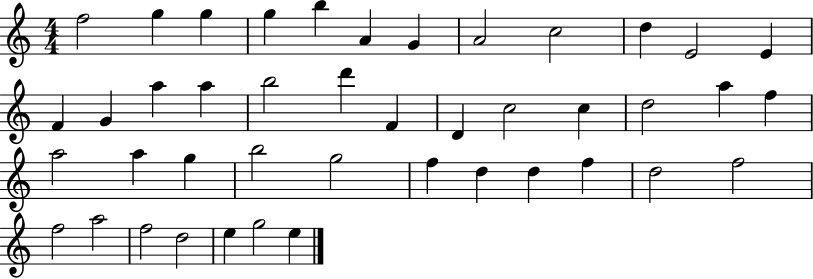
{
  \clef treble
  \numericTimeSignature
  \time 4/4
  \key c \major
  f''2 g''4 g''4 | g''4 b''4 a'4 g'4 | a'2 c''2 | d''4 e'2 e'4 | \break f'4 g'4 a''4 a''4 | b''2 d'''4 f'4 | d'4 c''2 c''4 | d''2 a''4 f''4 | \break a''2 a''4 g''4 | b''2 g''2 | f''4 d''4 d''4 f''4 | d''2 f''2 | \break f''2 a''2 | f''2 d''2 | e''4 g''2 e''4 | \bar "|."
}